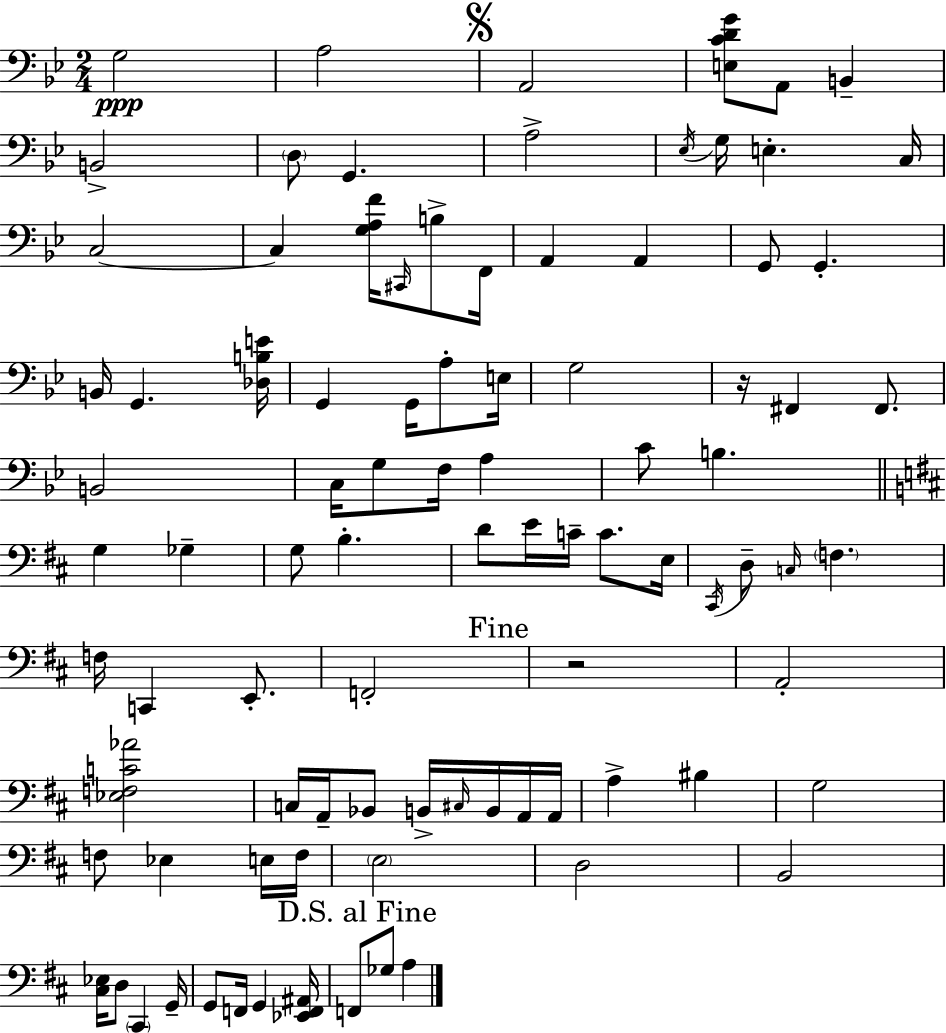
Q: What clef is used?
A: bass